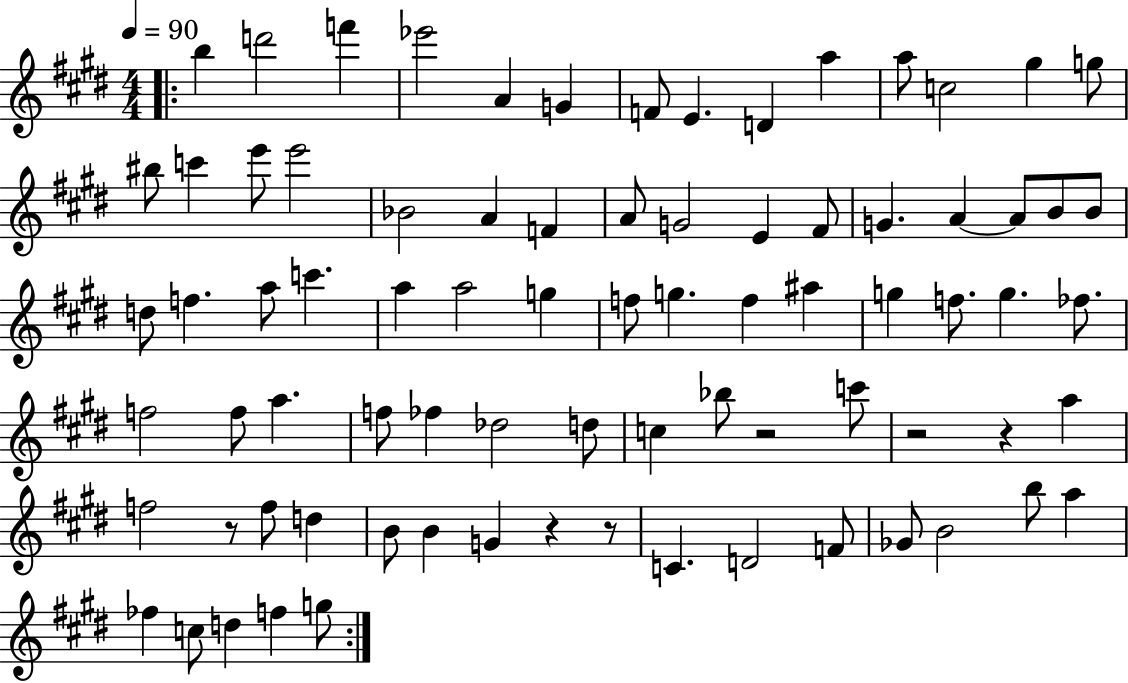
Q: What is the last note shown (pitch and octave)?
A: G5